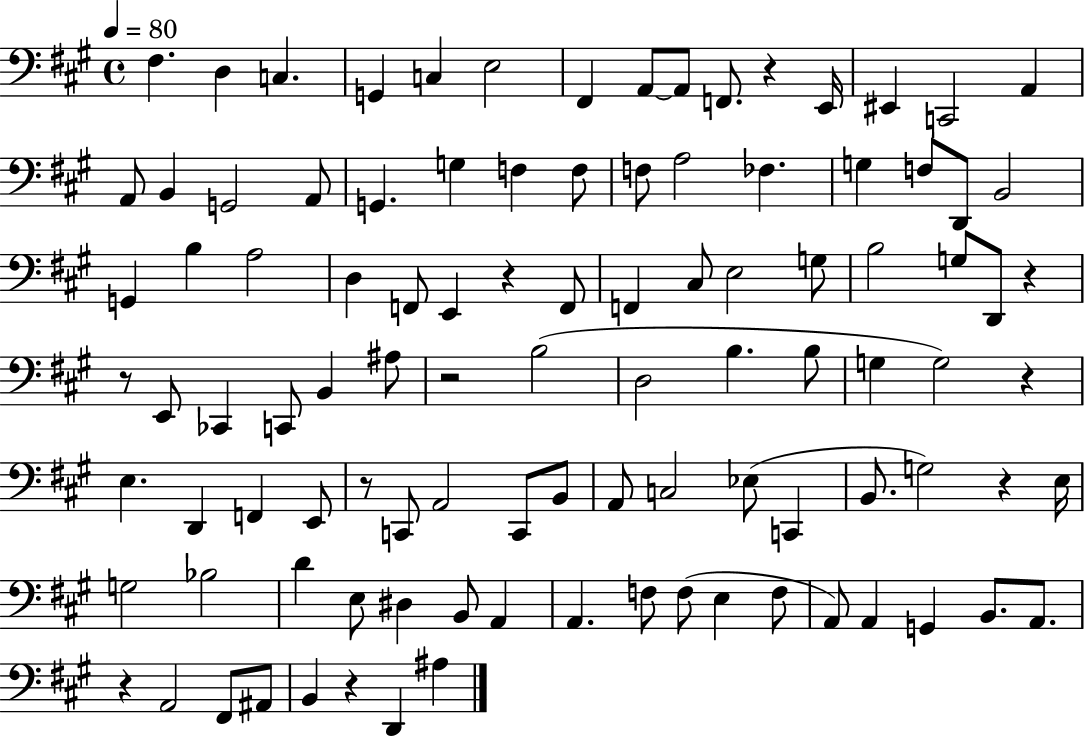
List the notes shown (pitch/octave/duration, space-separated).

F#3/q. D3/q C3/q. G2/q C3/q E3/h F#2/q A2/e A2/e F2/e. R/q E2/s E#2/q C2/h A2/q A2/e B2/q G2/h A2/e G2/q. G3/q F3/q F3/e F3/e A3/h Fb3/q. G3/q F3/e D2/e B2/h G2/q B3/q A3/h D3/q F2/e E2/q R/q F2/e F2/q C#3/e E3/h G3/e B3/h G3/e D2/e R/q R/e E2/e Cb2/q C2/e B2/q A#3/e R/h B3/h D3/h B3/q. B3/e G3/q G3/h R/q E3/q. D2/q F2/q E2/e R/e C2/e A2/h C2/e B2/e A2/e C3/h Eb3/e C2/q B2/e. G3/h R/q E3/s G3/h Bb3/h D4/q E3/e D#3/q B2/e A2/q A2/q. F3/e F3/e E3/q F3/e A2/e A2/q G2/q B2/e. A2/e. R/q A2/h F#2/e A#2/e B2/q R/q D2/q A#3/q